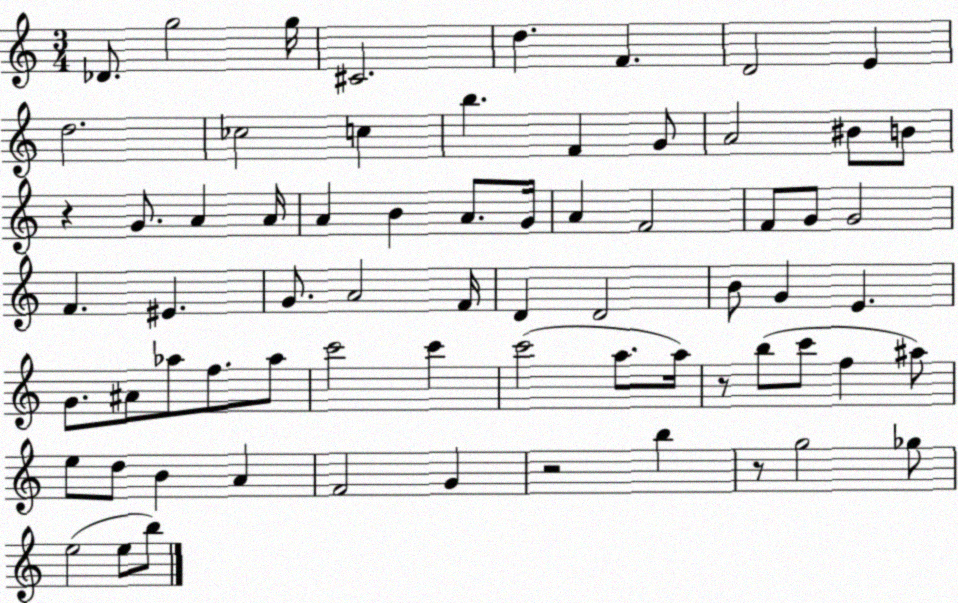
X:1
T:
M:3/4
L:1/8
K:C
_D3/2 g4 g/2 | ^C6 | d3 F3 | D4 E2 |
d6 | _c4 =c2 | b3 F2 G | A4 ^B =B |
z2 G3/2 A2 A/2 | A2 B2 A3/2 G/2 | A2 F4 | F G G4 |
F3 ^E3 | G3/2 A4 F/2 | D2 D4 | B G2 E3 |
G3/2 ^A _a f3/2 _a | c'4 c'2 | (c'4 a3/2 a/2) | z (b c' f2 ^a) |
e d B2 A2 | F4 G2 | z4 b2 | z g4 _g |
(e4 e b) |]